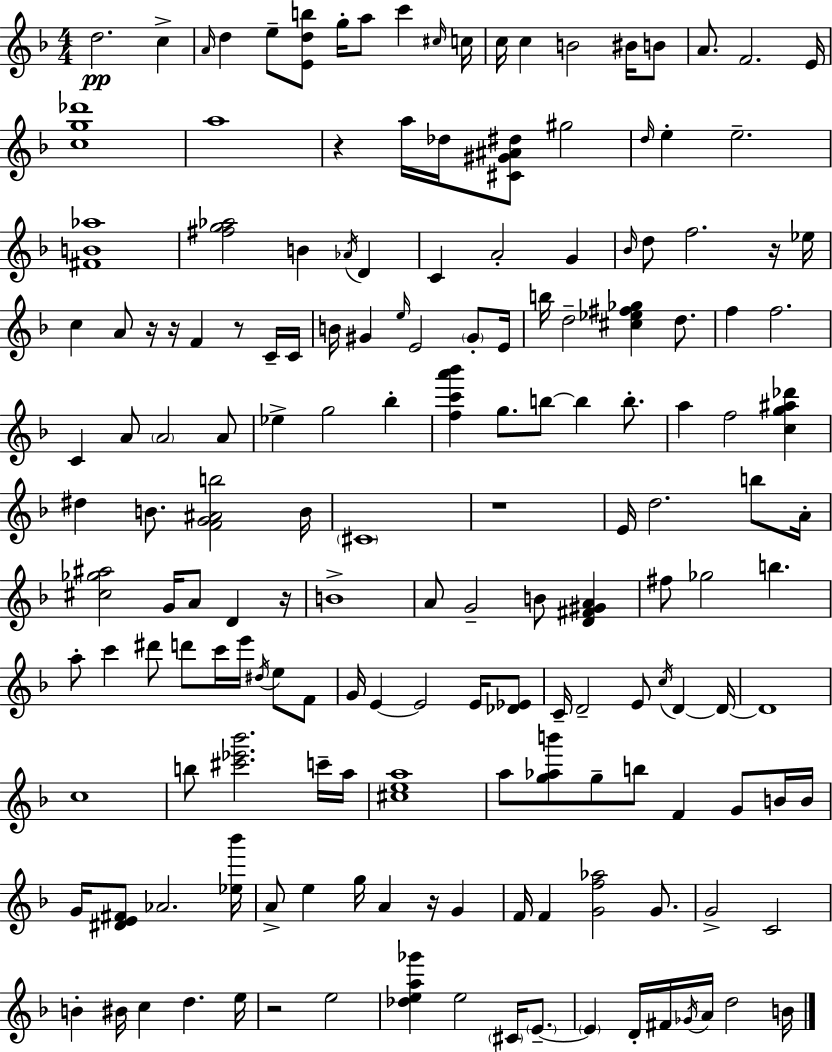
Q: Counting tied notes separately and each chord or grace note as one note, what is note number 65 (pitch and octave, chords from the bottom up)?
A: [F5,C6,A6,Bb6]